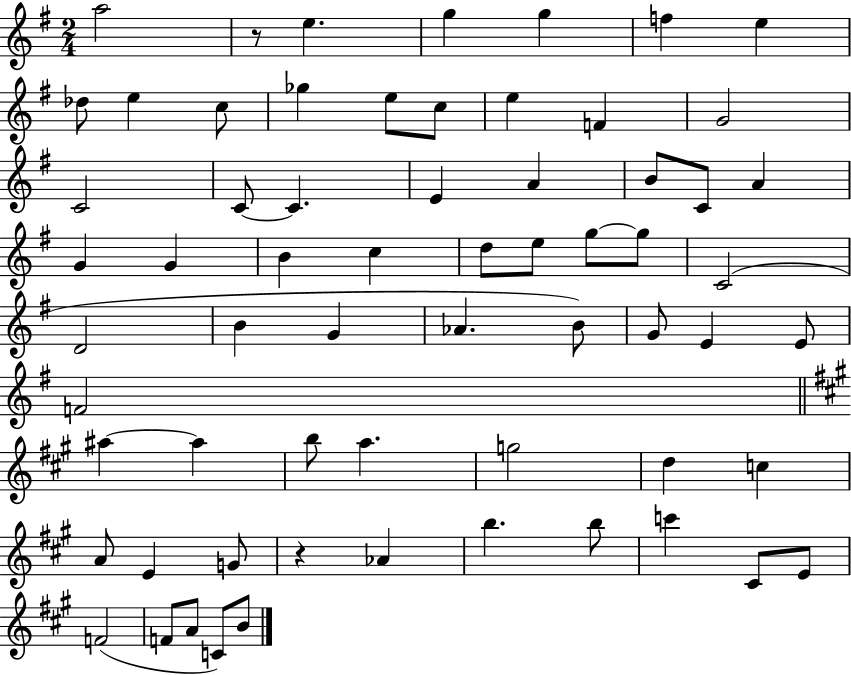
A5/h R/e E5/q. G5/q G5/q F5/q E5/q Db5/e E5/q C5/e Gb5/q E5/e C5/e E5/q F4/q G4/h C4/h C4/e C4/q. E4/q A4/q B4/e C4/e A4/q G4/q G4/q B4/q C5/q D5/e E5/e G5/e G5/e C4/h D4/h B4/q G4/q Ab4/q. B4/e G4/e E4/q E4/e F4/h A#5/q A#5/q B5/e A5/q. G5/h D5/q C5/q A4/e E4/q G4/e R/q Ab4/q B5/q. B5/e C6/q C#4/e E4/e F4/h F4/e A4/e C4/e B4/e